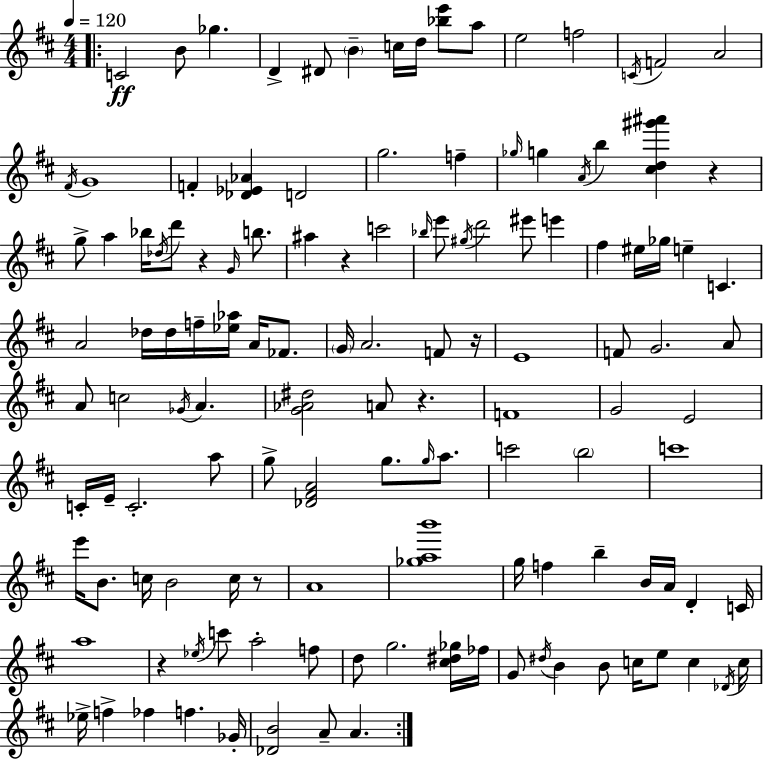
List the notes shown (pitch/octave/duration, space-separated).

C4/h B4/e Gb5/q. D4/q D#4/e B4/q C5/s D5/s [Bb5,E6]/e A5/e E5/h F5/h {C4/s} F4/h A4/h {F#4/s} G4/w F4/q [Db4,Eb4,Ab4]/q D4/h G5/h. F5/q {Gb5/s} G5/q {A4/s} B5/q [C#5,D5,G#6,A#6]/q R/q G5/e A5/q Bb5/s {Db5/s} D6/e R/q {G4/s} B5/e. A#5/q R/q C6/h {Bb5/s} E6/e {G#5/s} D6/h E#6/e E6/q F#5/q E#5/s Gb5/s E5/q C4/q. A4/h Db5/s Db5/s F5/s [Eb5,Ab5]/s A4/s Fb4/e. G4/s A4/h. F4/e R/s E4/w F4/e G4/h. A4/e A4/e C5/h {Gb4/s} A4/q. [G4,Ab4,D#5]/h A4/e R/q. F4/w G4/h E4/h C4/s E4/s C4/h. A5/e G5/e [Db4,F#4,A4]/h G5/e. {G5/s} A5/e. C6/h B5/h C6/w E6/s B4/e. C5/s B4/h C5/s R/e A4/w [Gb5,A5,B6]/w G5/s F5/q B5/q B4/s A4/s D4/q C4/s A5/w R/q {Eb5/s} C6/e A5/h F5/e D5/e G5/h. [C#5,D#5,Gb5]/s Fb5/s G4/e {D#5/s} B4/q B4/e C5/s E5/e C5/q {Db4/s} C5/s Eb5/s F5/q Fb5/q F5/q. Gb4/s [Db4,B4]/h A4/e A4/q.